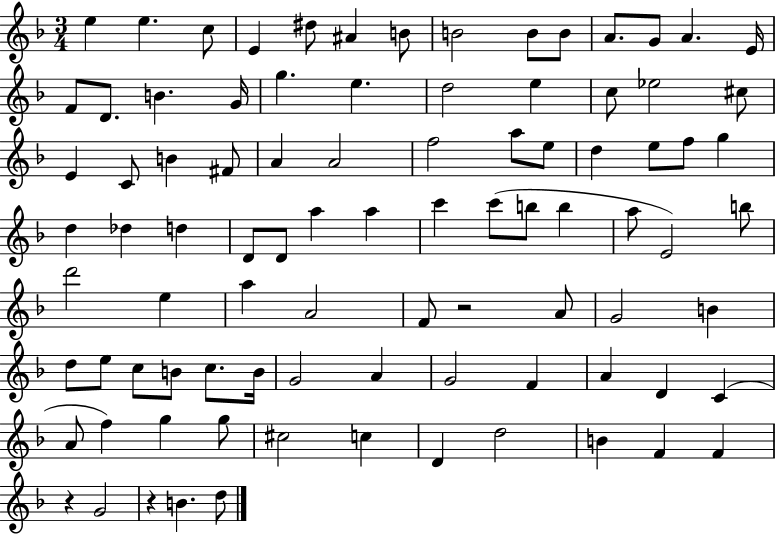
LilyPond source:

{
  \clef treble
  \numericTimeSignature
  \time 3/4
  \key f \major
  e''4 e''4. c''8 | e'4 dis''8 ais'4 b'8 | b'2 b'8 b'8 | a'8. g'8 a'4. e'16 | \break f'8 d'8. b'4. g'16 | g''4. e''4. | d''2 e''4 | c''8 ees''2 cis''8 | \break e'4 c'8 b'4 fis'8 | a'4 a'2 | f''2 a''8 e''8 | d''4 e''8 f''8 g''4 | \break d''4 des''4 d''4 | d'8 d'8 a''4 a''4 | c'''4 c'''8( b''8 b''4 | a''8 e'2) b''8 | \break d'''2 e''4 | a''4 a'2 | f'8 r2 a'8 | g'2 b'4 | \break d''8 e''8 c''8 b'8 c''8. b'16 | g'2 a'4 | g'2 f'4 | a'4 d'4 c'4( | \break a'8 f''4) g''4 g''8 | cis''2 c''4 | d'4 d''2 | b'4 f'4 f'4 | \break r4 g'2 | r4 b'4. d''8 | \bar "|."
}